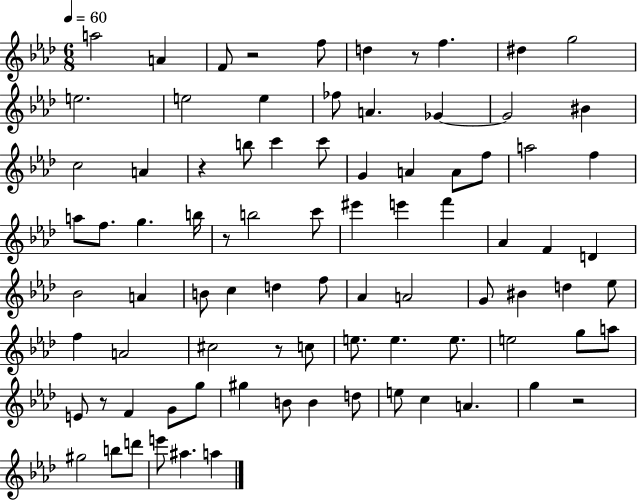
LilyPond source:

{
  \clef treble
  \numericTimeSignature
  \time 6/8
  \key aes \major
  \tempo 4 = 60
  a''2 a'4 | f'8 r2 f''8 | d''4 r8 f''4. | dis''4 g''2 | \break e''2. | e''2 e''4 | fes''8 a'4. ges'4~ | ges'2 bis'4 | \break c''2 a'4 | r4 b''8 c'''4 c'''8 | g'4 a'4 a'8 f''8 | a''2 f''4 | \break a''8 f''8. g''4. b''16 | r8 b''2 c'''8 | eis'''4 e'''4 f'''4 | aes'4 f'4 d'4 | \break bes'2 a'4 | b'8 c''4 d''4 f''8 | aes'4 a'2 | g'8 bis'4 d''4 ees''8 | \break f''4 a'2 | cis''2 r8 c''8 | e''8. e''4. e''8. | e''2 g''8 a''8 | \break e'8 r8 f'4 g'8 g''8 | gis''4 b'8 b'4 d''8 | e''8 c''4 a'4. | g''4 r2 | \break gis''2 b''8 d'''8 | e'''8 ais''4. a''4 | \bar "|."
}